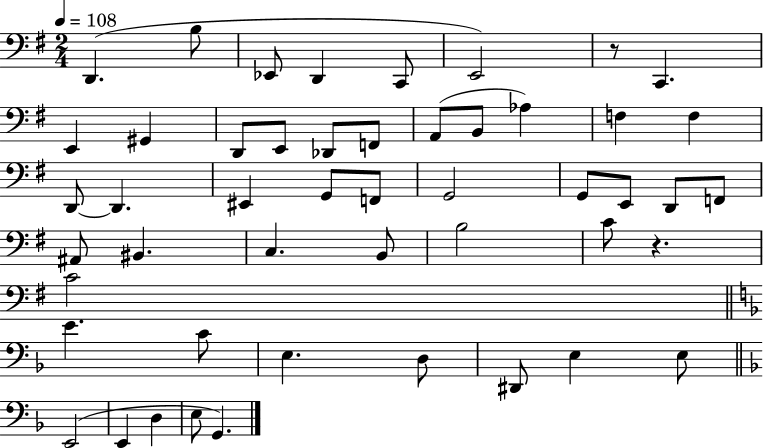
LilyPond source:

{
  \clef bass
  \numericTimeSignature
  \time 2/4
  \key g \major
  \tempo 4 = 108
  d,4.( b8 | ees,8 d,4 c,8 | e,2) | r8 c,4. | \break e,4 gis,4 | d,8 e,8 des,8 f,8 | a,8( b,8 aes4) | f4 f4 | \break d,8~ d,4. | eis,4 g,8 f,8 | g,2 | g,8 e,8 d,8 f,8 | \break ais,8 bis,4. | c4. b,8 | b2 | c'8 r4. | \break c'2 | \bar "||" \break \key f \major e'4. c'8 | e4. d8 | dis,8 e4 e8 | \bar "||" \break \key f \major e,2( | e,4 d4 | e8 g,4.) | \bar "|."
}